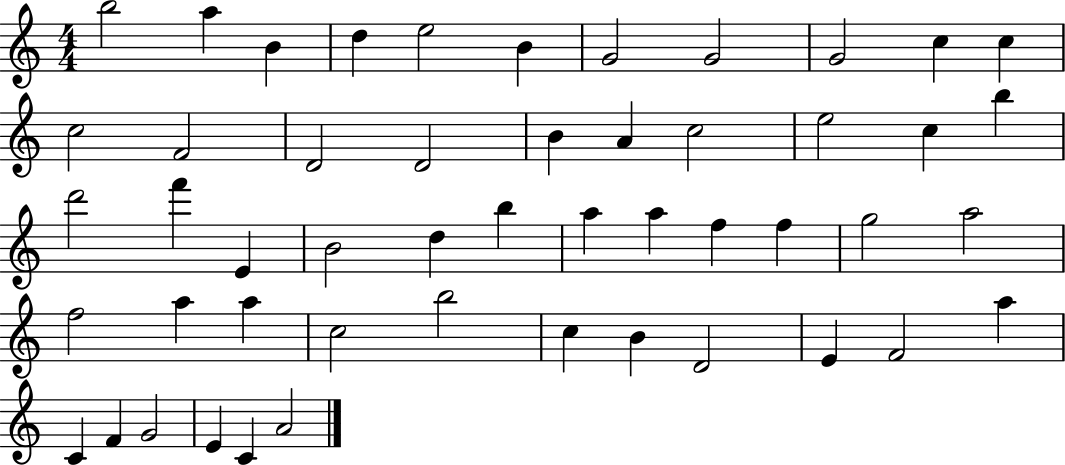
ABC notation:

X:1
T:
M:4/4
L:1/8
K:C
b4 a2 B2 | d2 e4 B2 | G4 G4 | G4 c2 c2 |
c4 F4 | D4 D4 | B2 A2 c4 | e4 c2 b2 |
d'4 f'2 E2 | B4 d2 b2 | a2 a2 f2 f2 | g4 a4 |
f4 a2 a2 | c4 b4 | c2 B2 D4 | E2 F4 a2 |
C2 F2 G4 | E2 C2 A4 |]